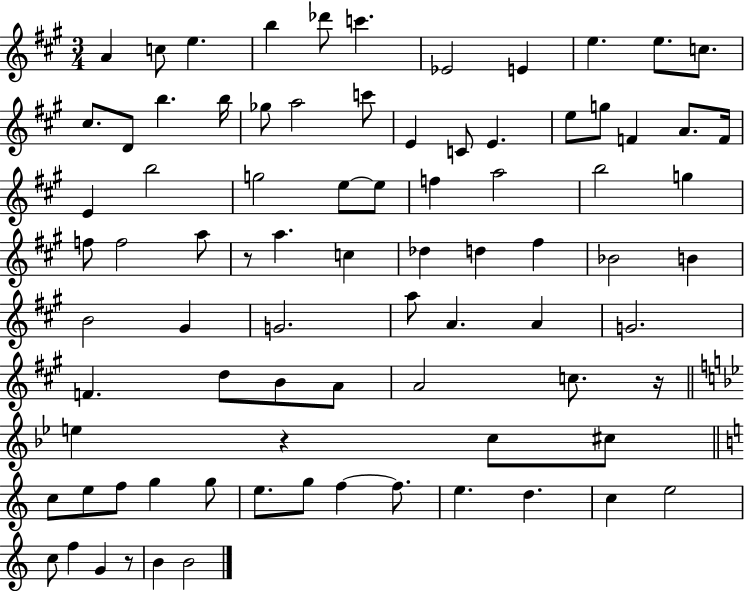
{
  \clef treble
  \numericTimeSignature
  \time 3/4
  \key a \major
  a'4 c''8 e''4. | b''4 des'''8 c'''4. | ees'2 e'4 | e''4. e''8. c''8. | \break cis''8. d'8 b''4. b''16 | ges''8 a''2 c'''8 | e'4 c'8 e'4. | e''8 g''8 f'4 a'8. f'16 | \break e'4 b''2 | g''2 e''8~ e''8 | f''4 a''2 | b''2 g''4 | \break f''8 f''2 a''8 | r8 a''4. c''4 | des''4 d''4 fis''4 | bes'2 b'4 | \break b'2 gis'4 | g'2. | a''8 a'4. a'4 | g'2. | \break f'4. d''8 b'8 a'8 | a'2 c''8. r16 | \bar "||" \break \key bes \major e''4 r4 c''8 cis''8 | \bar "||" \break \key a \minor c''8 e''8 f''8 g''4 g''8 | e''8. g''8 f''4~ f''8. | e''4. d''4. | c''4 e''2 | \break c''8 f''4 g'4 r8 | b'4 b'2 | \bar "|."
}